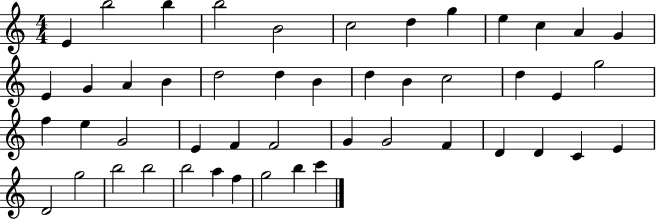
X:1
T:
M:4/4
L:1/8
K:C
E2 b4 b2 | b4 B4 | c4 d2 g2 | e2 c2 A2 G2 |
E2 G2 A2 B2 | d4 d2 B2 | d2 B2 c4 | d2 E2 g4 |
f2 e2 G4 | E2 F2 F4 | G2 G4 F2 | D2 D2 C2 E2 |
D4 g4 | b4 b4 | b4 a2 f2 | g4 b2 c'2 |]